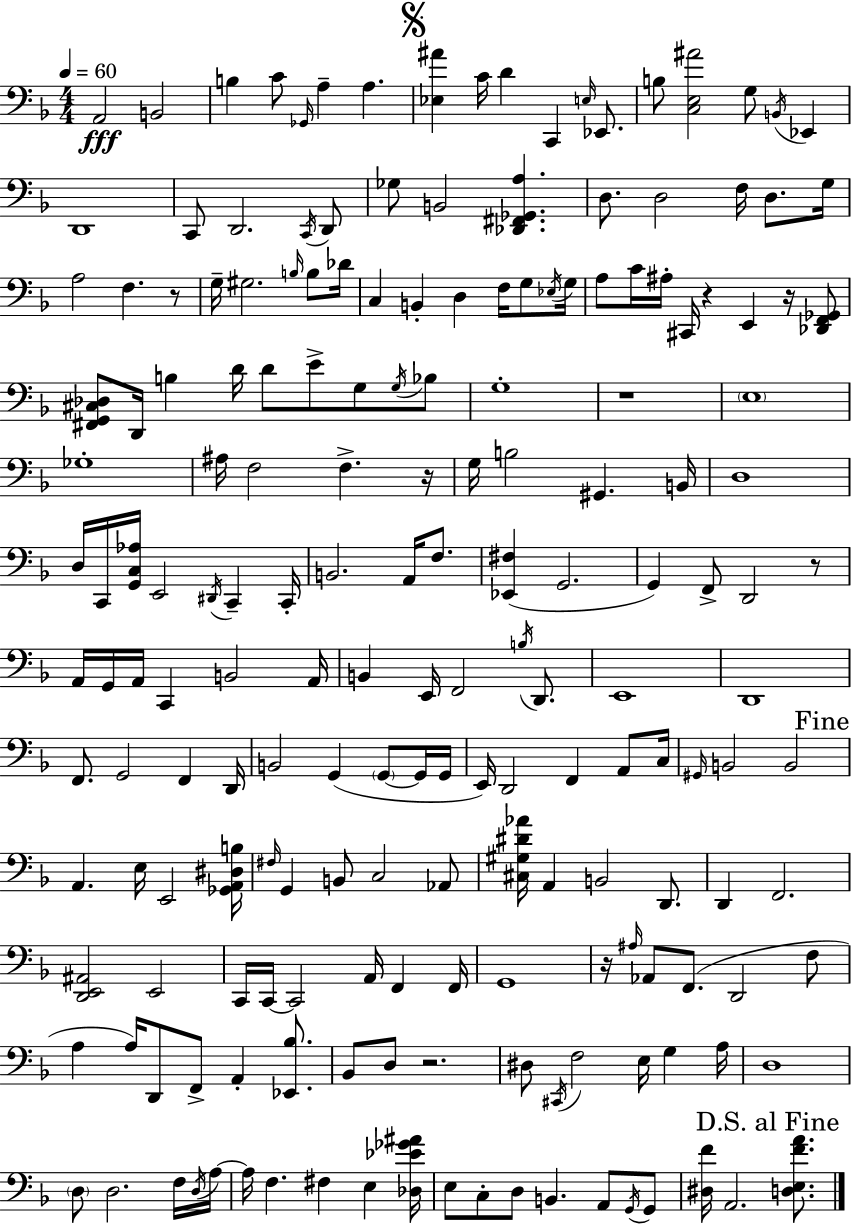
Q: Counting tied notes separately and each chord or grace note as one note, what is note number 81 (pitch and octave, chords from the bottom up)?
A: F3